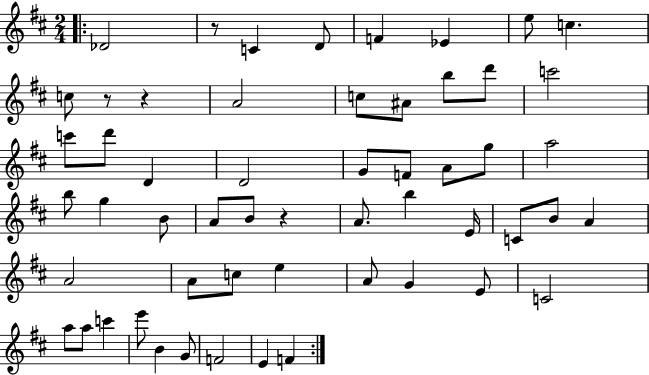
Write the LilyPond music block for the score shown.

{
  \clef treble
  \numericTimeSignature
  \time 2/4
  \key d \major
  \repeat volta 2 { \bar ".|:" des'2 | r8 c'4 d'8 | f'4 ees'4 | e''8 c''4. | \break c''8 r8 r4 | a'2 | c''8 ais'8 b''8 d'''8 | c'''2 | \break c'''8 d'''8 d'4 | d'2 | g'8 f'8 a'8 g''8 | a''2 | \break b''8 g''4 b'8 | a'8 b'8 r4 | a'8. b''4 e'16 | c'8 b'8 a'4 | \break a'2 | a'8 c''8 e''4 | a'8 g'4 e'8 | c'2 | \break a''8 a''8 c'''4 | e'''8 b'4 g'8 | f'2 | e'4 f'4 | \break }
}